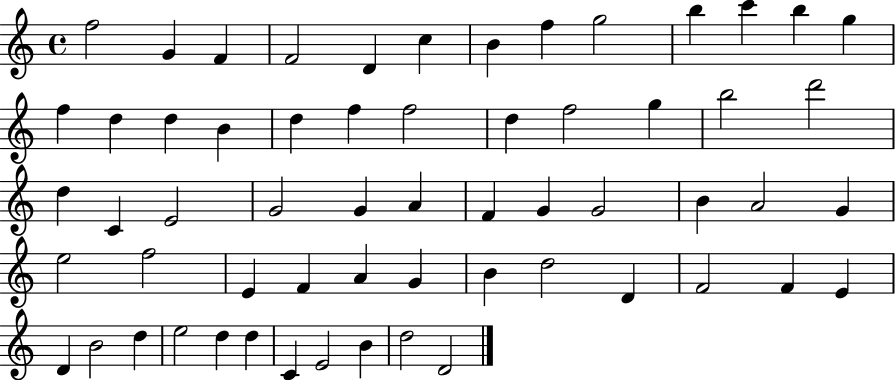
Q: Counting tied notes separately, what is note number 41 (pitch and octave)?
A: F4